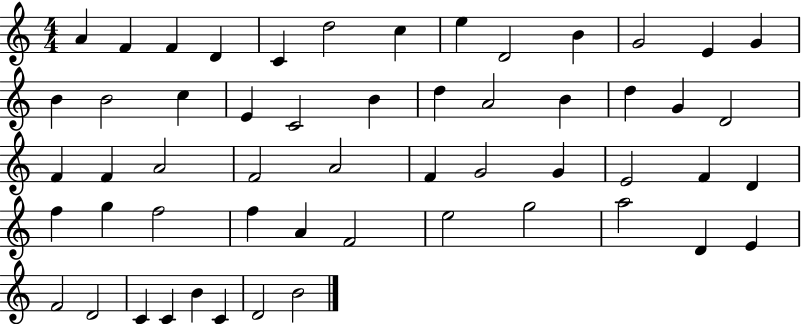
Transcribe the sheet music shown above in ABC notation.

X:1
T:
M:4/4
L:1/8
K:C
A2 F2 F2 D2 | C2 d4 c2 | e2 D4 B2 | G4 E2 G2 |
B2 B4 c2 | E2 C4 B2 | d2 A4 B2 | d2 G2 D4 |
F2 F2 A4 | F4 A4 | F2 G4 G2 | E4 F2 D2 |
f2 g2 f4 | f2 A2 F4 | e4 g4 | a4 D2 E2 |
F4 D4 | C2 C2 B2 C2 | D4 B4 |]